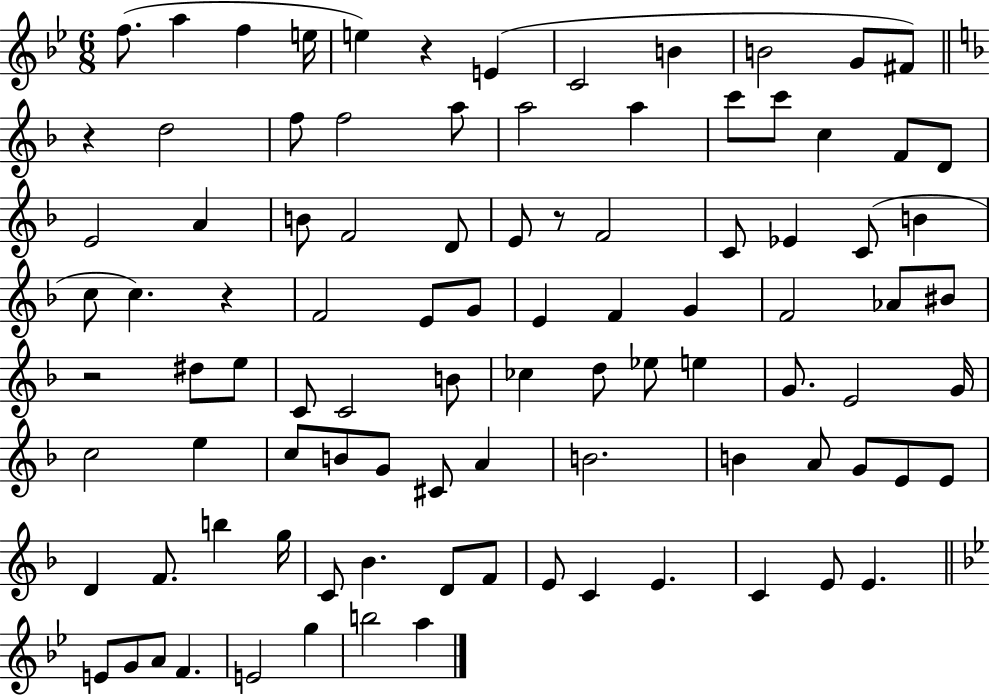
F5/e. A5/q F5/q E5/s E5/q R/q E4/q C4/h B4/q B4/h G4/e F#4/e R/q D5/h F5/e F5/h A5/e A5/h A5/q C6/e C6/e C5/q F4/e D4/e E4/h A4/q B4/e F4/h D4/e E4/e R/e F4/h C4/e Eb4/q C4/e B4/q C5/e C5/q. R/q F4/h E4/e G4/e E4/q F4/q G4/q F4/h Ab4/e B#4/e R/h D#5/e E5/e C4/e C4/h B4/e Cb5/q D5/e Eb5/e E5/q G4/e. E4/h G4/s C5/h E5/q C5/e B4/e G4/e C#4/e A4/q B4/h. B4/q A4/e G4/e E4/e E4/e D4/q F4/e. B5/q G5/s C4/e Bb4/q. D4/e F4/e E4/e C4/q E4/q. C4/q E4/e E4/q. E4/e G4/e A4/e F4/q. E4/h G5/q B5/h A5/q